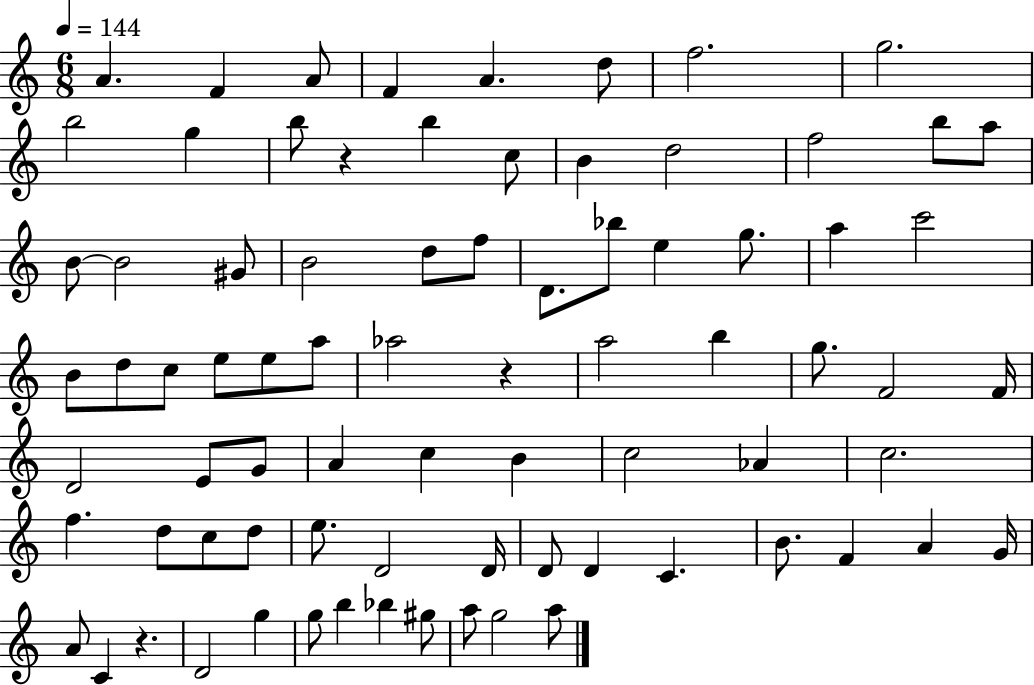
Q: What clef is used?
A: treble